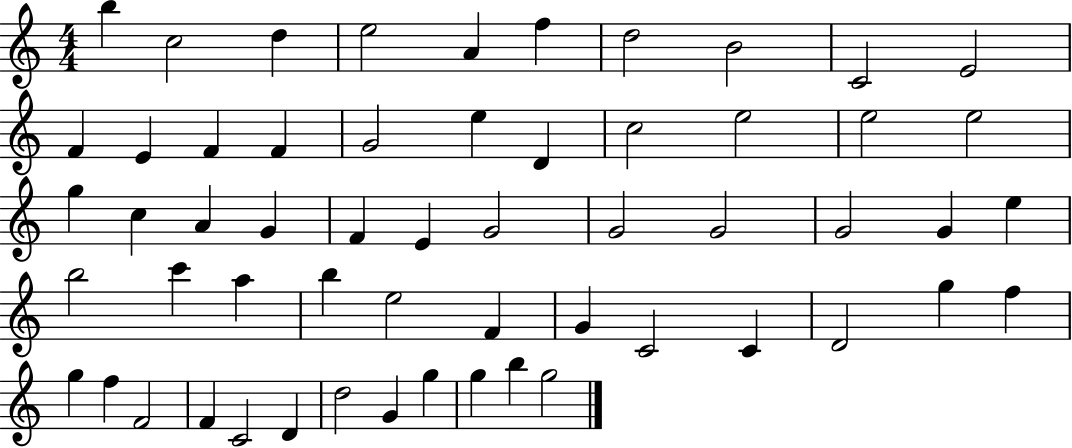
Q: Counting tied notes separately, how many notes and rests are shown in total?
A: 57